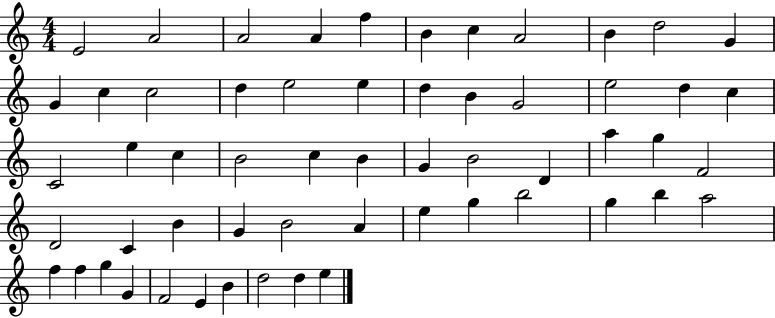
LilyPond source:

{
  \clef treble
  \numericTimeSignature
  \time 4/4
  \key c \major
  e'2 a'2 | a'2 a'4 f''4 | b'4 c''4 a'2 | b'4 d''2 g'4 | \break g'4 c''4 c''2 | d''4 e''2 e''4 | d''4 b'4 g'2 | e''2 d''4 c''4 | \break c'2 e''4 c''4 | b'2 c''4 b'4 | g'4 b'2 d'4 | a''4 g''4 f'2 | \break d'2 c'4 b'4 | g'4 b'2 a'4 | e''4 g''4 b''2 | g''4 b''4 a''2 | \break f''4 f''4 g''4 g'4 | f'2 e'4 b'4 | d''2 d''4 e''4 | \bar "|."
}